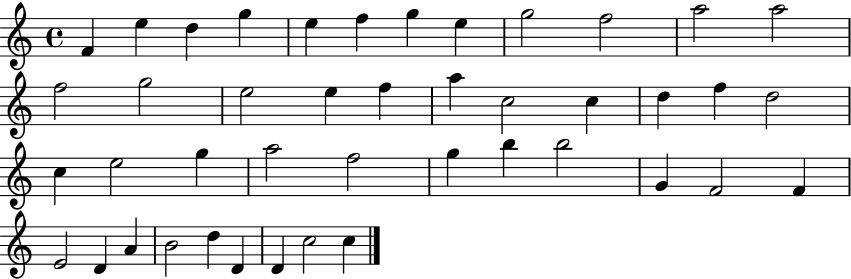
F4/q E5/q D5/q G5/q E5/q F5/q G5/q E5/q G5/h F5/h A5/h A5/h F5/h G5/h E5/h E5/q F5/q A5/q C5/h C5/q D5/q F5/q D5/h C5/q E5/h G5/q A5/h F5/h G5/q B5/q B5/h G4/q F4/h F4/q E4/h D4/q A4/q B4/h D5/q D4/q D4/q C5/h C5/q